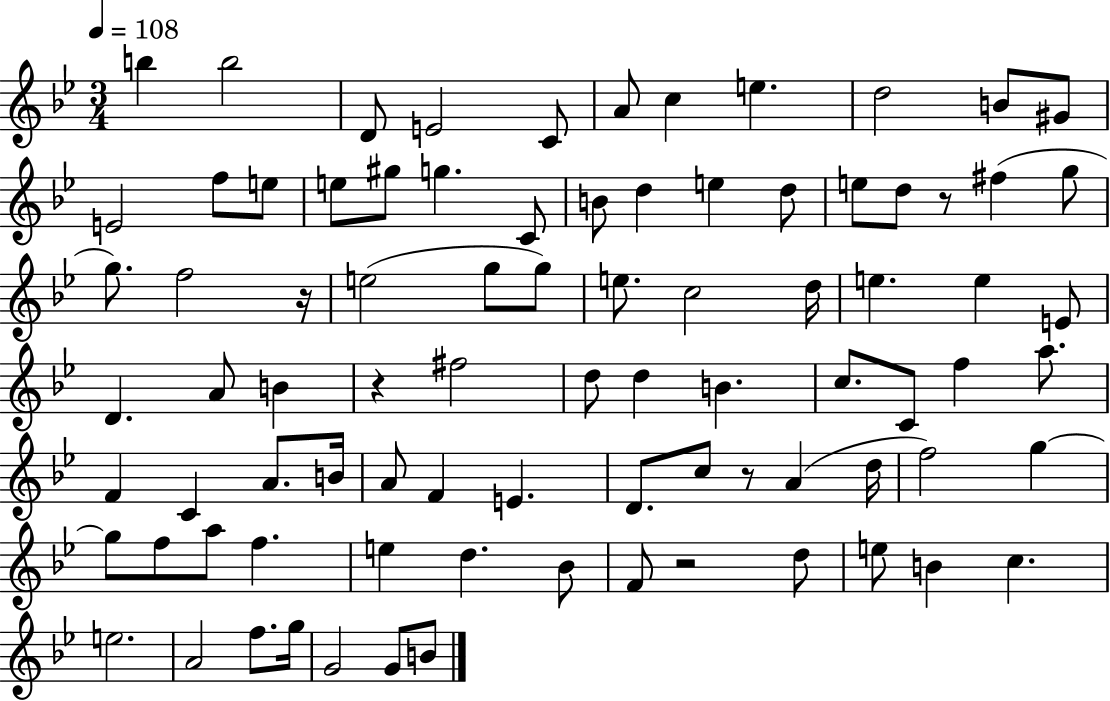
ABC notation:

X:1
T:
M:3/4
L:1/8
Q:1/4=108
K:Bb
=b2 =b4 | D =E4 C | A c2 =e3 | d4 =B ^G |
=E4 f =e | =e ^g =g3 C | =B d2 =e2 d | =e d z (^f2 g |
g3/2) f4 z/2 | (=e4 g g) | =e3/2 c4 d/2 | =e3 =e2 =E |
D3 A =B2 | z2 ^f4 | d d2 =B3 | c3/2 C f2 a3/2 |
F2 C2 A3/2 =B/2 | A F2 =E3 | D3/2 c z (A2 d/2 | f4) g2- |
g f a f3 | =e2 d3 B | F z4 d | =e =B2 c3 |
=e6 | A4 f3/2 g/2 | G4 G =B |]